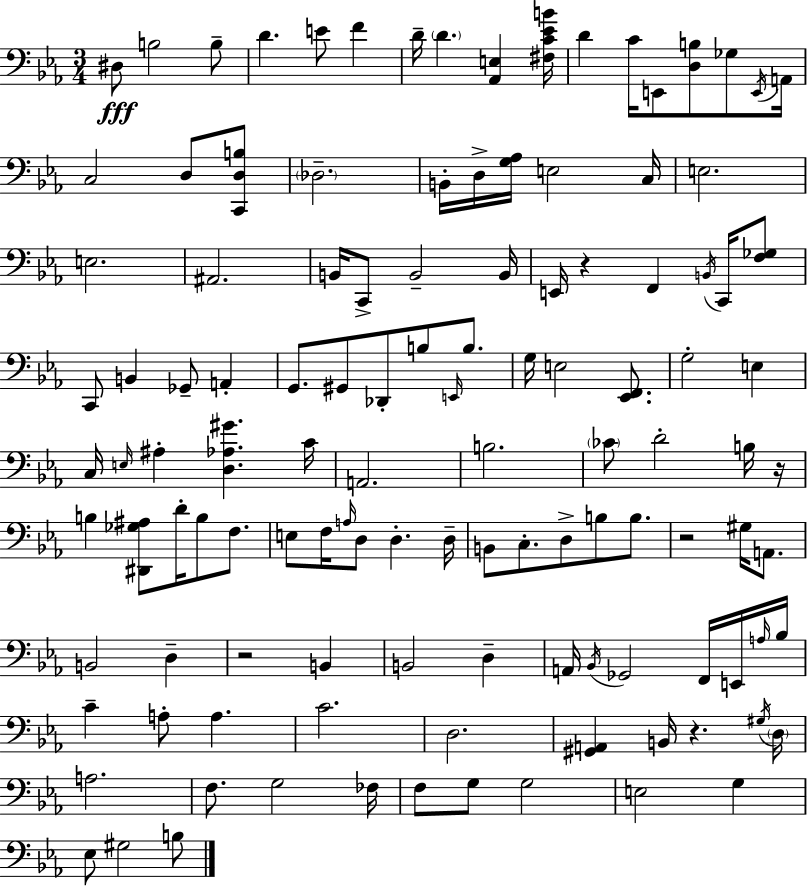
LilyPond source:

{
  \clef bass
  \numericTimeSignature
  \time 3/4
  \key c \minor
  dis8\fff b2 b8-- | d'4. e'8 f'4 | d'16-- \parenthesize d'4. <aes, e>4 <fis c' ees' b'>16 | d'4 c'16 e,8 <d b>8 ges8 \acciaccatura { e,16 } a,16 | \break c2 d8 <c, d b>8 | \parenthesize des2.-- | b,16-. d16-> <g aes>16 e2 c16 | e2. | \break e2. | ais,2. | b,16 c,8-> b,2-- b,16 | e,16 r4 f,4 \acciaccatura { b,16 } c,16 <f ges>8 | \break c,8 b,4 ges,8-- a,4-. | g,8. gis,8 des,8-. b8 \grace { e,16 } b8. | g16 e2 <ees, f,>8. | g2-. e4 | \break c16 \grace { e16 } ais4-. <d aes gis'>4. c'16 | a,2. | b2. | \parenthesize ces'8 d'2-. b16 r16 | \break b4 <dis, ges ais>8 d'16-. b8 f8. | e8 f16 \grace { a16 } d8 d4.-. d16-- | b,8 c8.-. d8-> b8 b8. | r2 gis16 a,8. | \break b,2 d4-- | r2 b,4 | b,2 d4-- | a,16 \acciaccatura { bes,16 } ges,2 f,16 e,16 \grace { a16 } bes16 | \break c'4-- a8-. a4. | c'2. | d2. | <gis, a,>4 b,16 r4. \acciaccatura { gis16 } \parenthesize d16 | \break a2. | f8. g2 fes16 | f8 g8 g2 | e2 g4 | \break ees8 gis2 b8 | \bar "|."
}